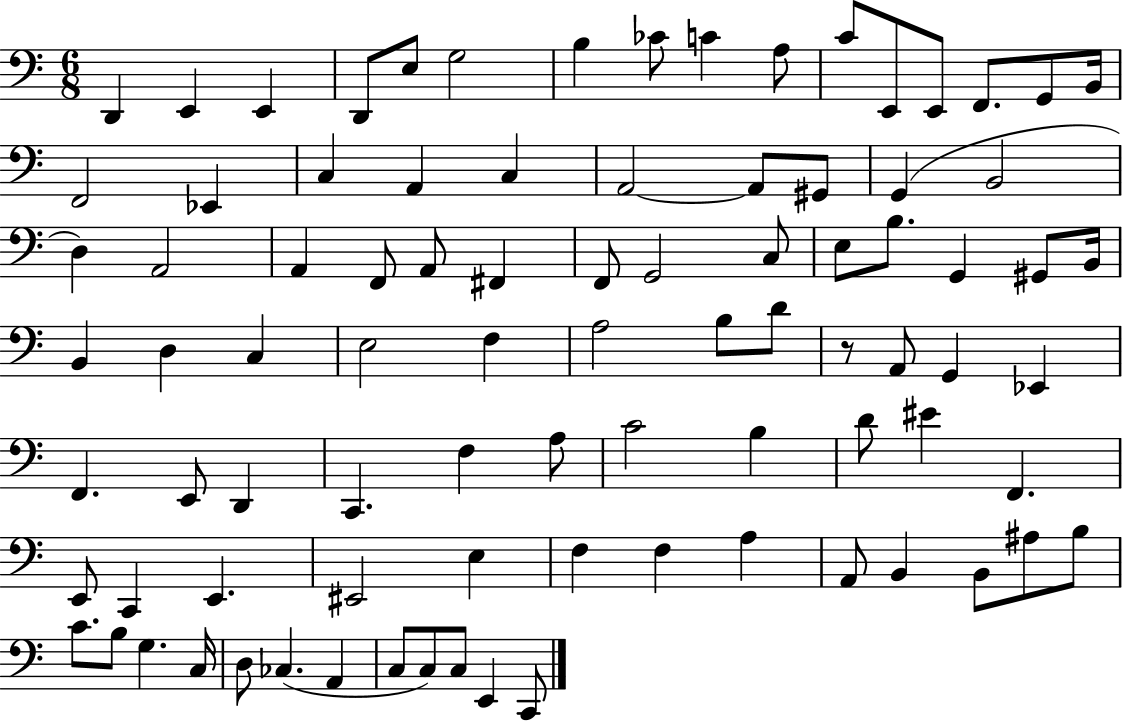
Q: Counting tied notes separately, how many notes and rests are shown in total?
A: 88